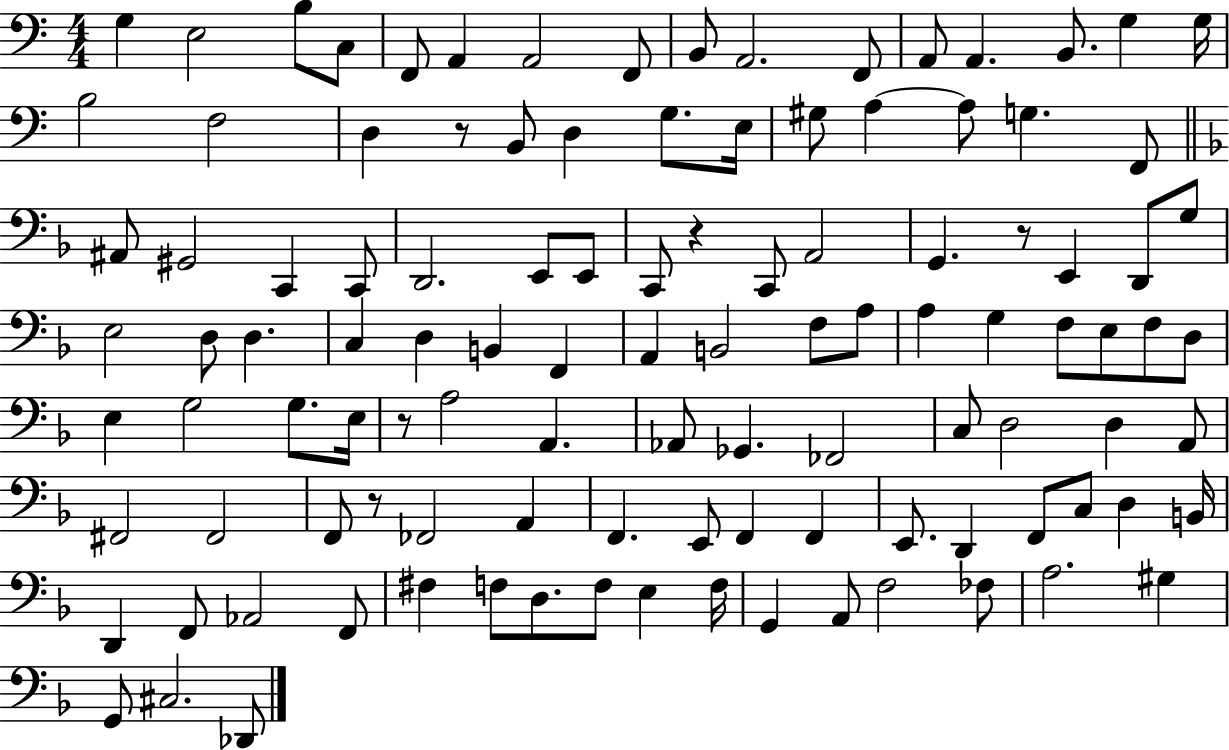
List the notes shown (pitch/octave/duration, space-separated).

G3/q E3/h B3/e C3/e F2/e A2/q A2/h F2/e B2/e A2/h. F2/e A2/e A2/q. B2/e. G3/q G3/s B3/h F3/h D3/q R/e B2/e D3/q G3/e. E3/s G#3/e A3/q A3/e G3/q. F2/e A#2/e G#2/h C2/q C2/e D2/h. E2/e E2/e C2/e R/q C2/e A2/h G2/q. R/e E2/q D2/e G3/e E3/h D3/e D3/q. C3/q D3/q B2/q F2/q A2/q B2/h F3/e A3/e A3/q G3/q F3/e E3/e F3/e D3/e E3/q G3/h G3/e. E3/s R/e A3/h A2/q. Ab2/e Gb2/q. Fb2/h C3/e D3/h D3/q A2/e F#2/h F#2/h F2/e R/e Fb2/h A2/q F2/q. E2/e F2/q F2/q E2/e. D2/q F2/e C3/e D3/q B2/s D2/q F2/e Ab2/h F2/e F#3/q F3/e D3/e. F3/e E3/q F3/s G2/q A2/e F3/h Fb3/e A3/h. G#3/q G2/e C#3/h. Db2/e